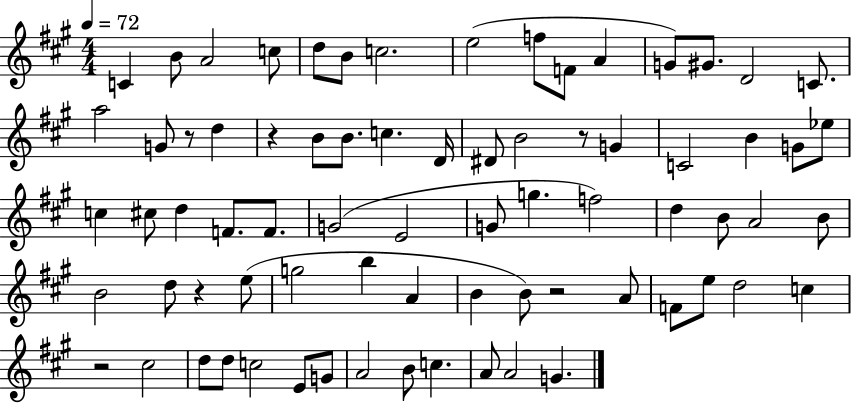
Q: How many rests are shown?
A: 6